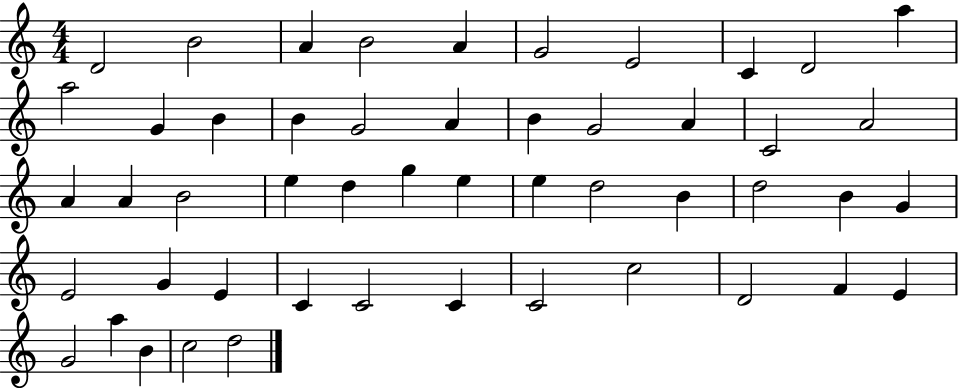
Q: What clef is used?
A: treble